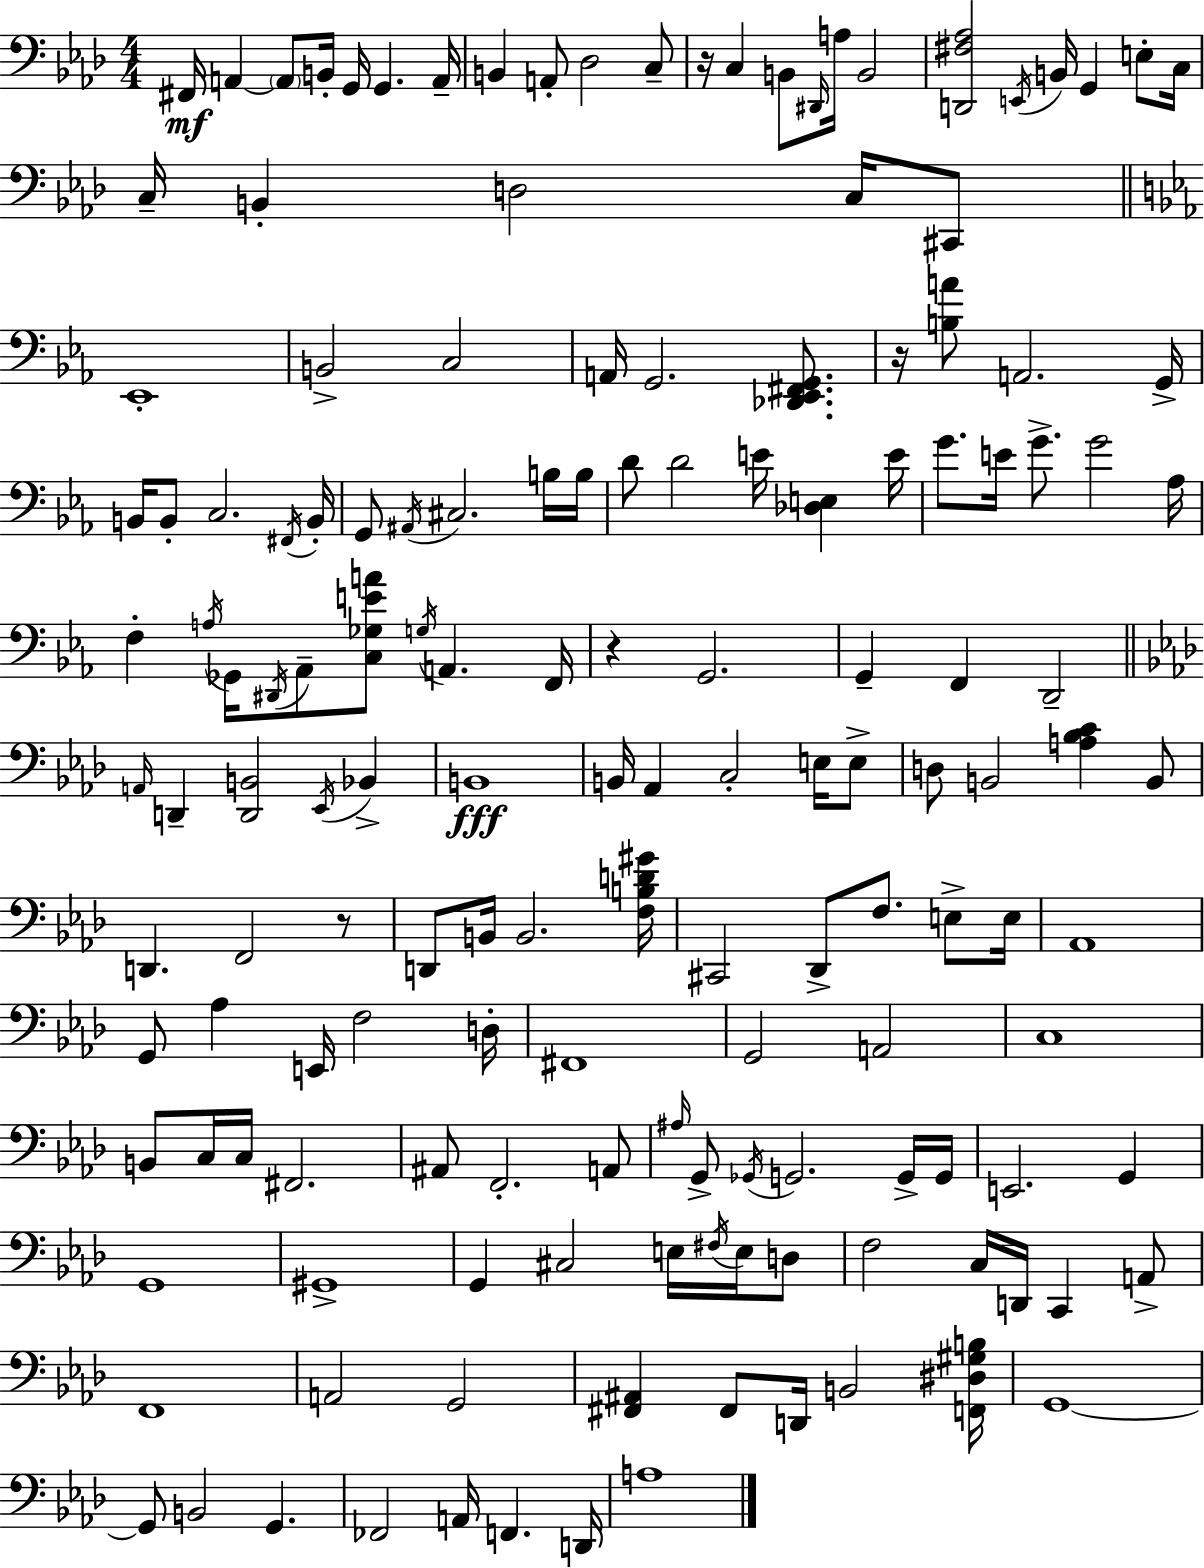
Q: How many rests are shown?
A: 4